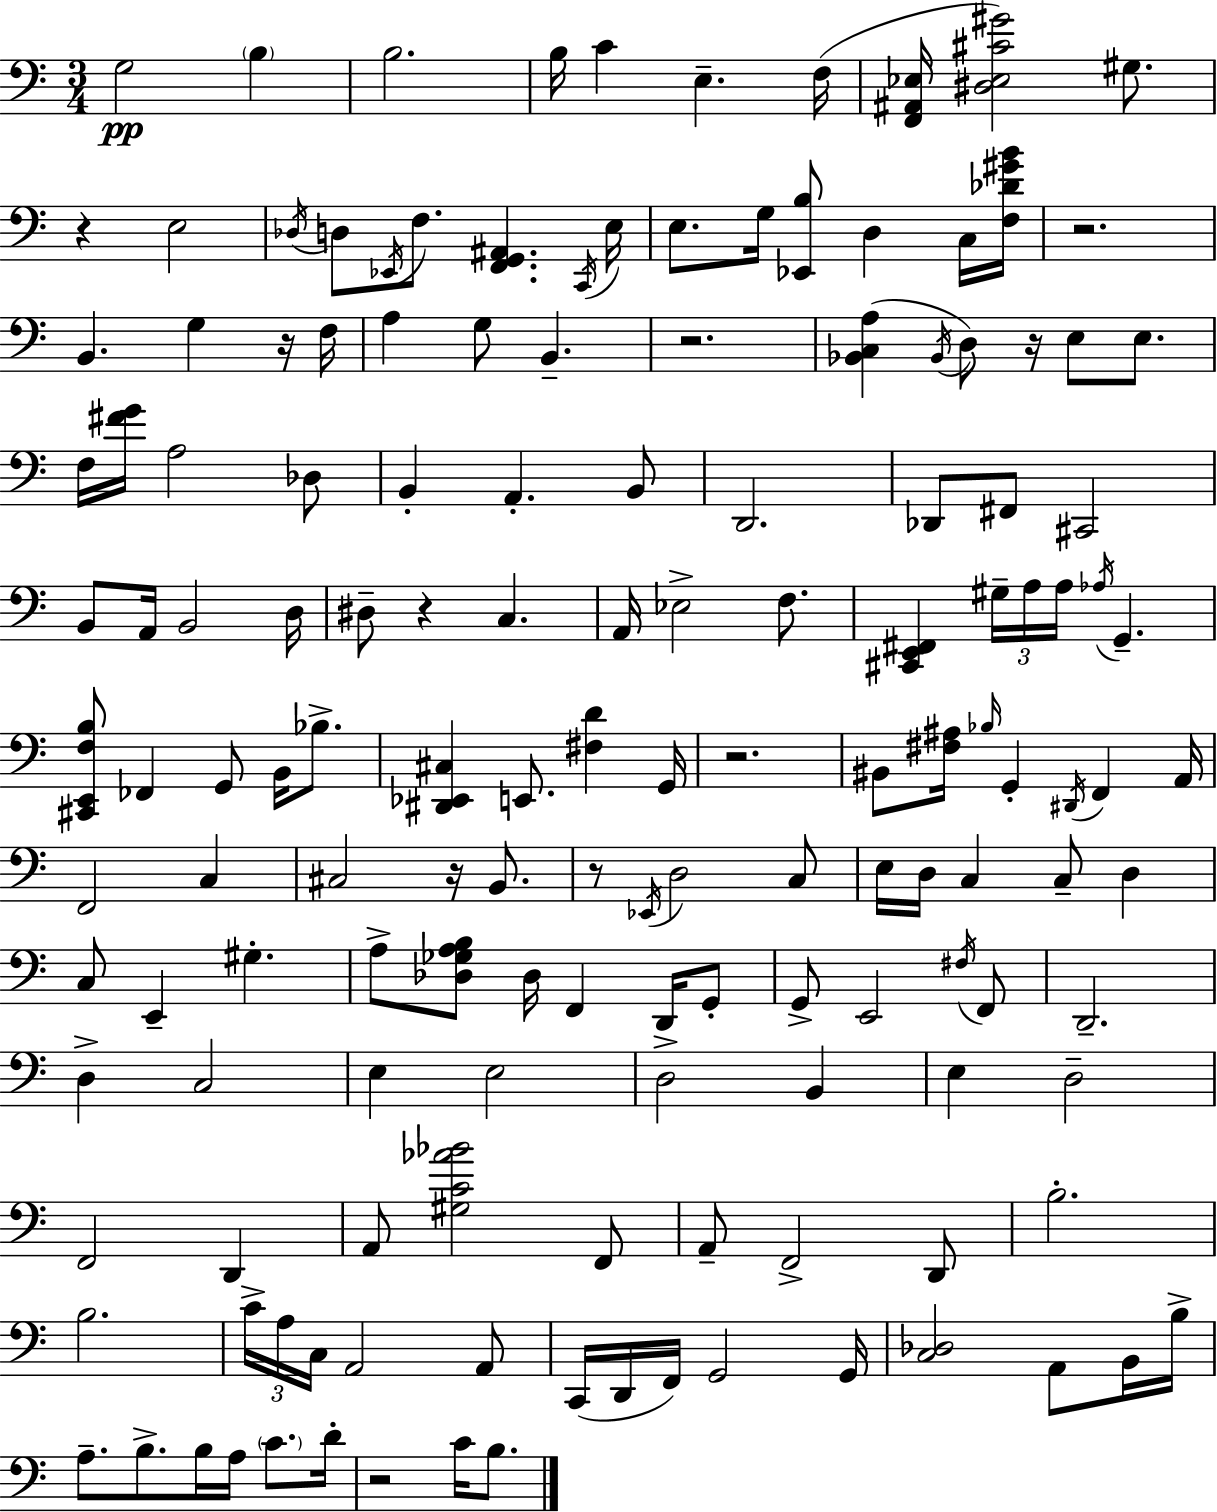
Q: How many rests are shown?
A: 10